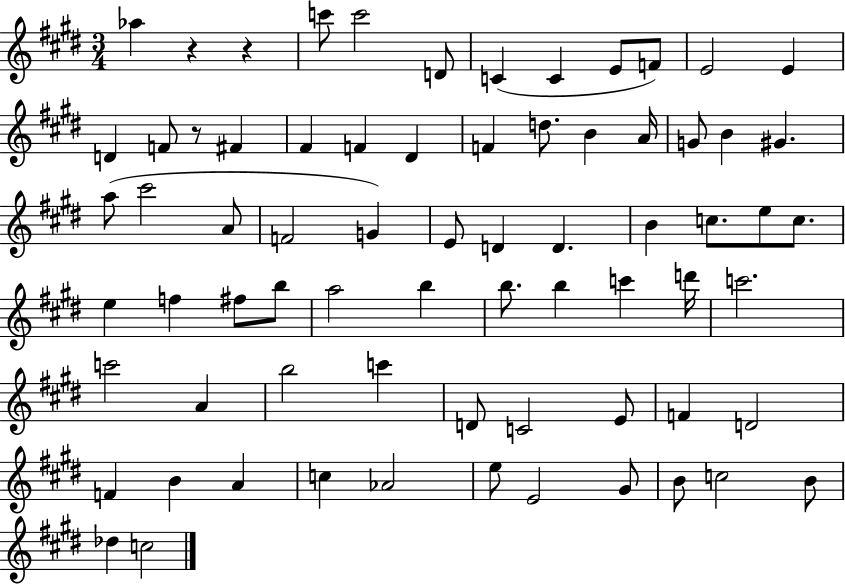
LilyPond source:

{
  \clef treble
  \numericTimeSignature
  \time 3/4
  \key e \major
  aes''4 r4 r4 | c'''8 c'''2 d'8 | c'4( c'4 e'8 f'8) | e'2 e'4 | \break d'4 f'8 r8 fis'4 | fis'4 f'4 dis'4 | f'4 d''8. b'4 a'16 | g'8 b'4 gis'4. | \break a''8( cis'''2 a'8 | f'2 g'4) | e'8 d'4 d'4. | b'4 c''8. e''8 c''8. | \break e''4 f''4 fis''8 b''8 | a''2 b''4 | b''8. b''4 c'''4 d'''16 | c'''2. | \break c'''2 a'4 | b''2 c'''4 | d'8 c'2 e'8 | f'4 d'2 | \break f'4 b'4 a'4 | c''4 aes'2 | e''8 e'2 gis'8 | b'8 c''2 b'8 | \break des''4 c''2 | \bar "|."
}